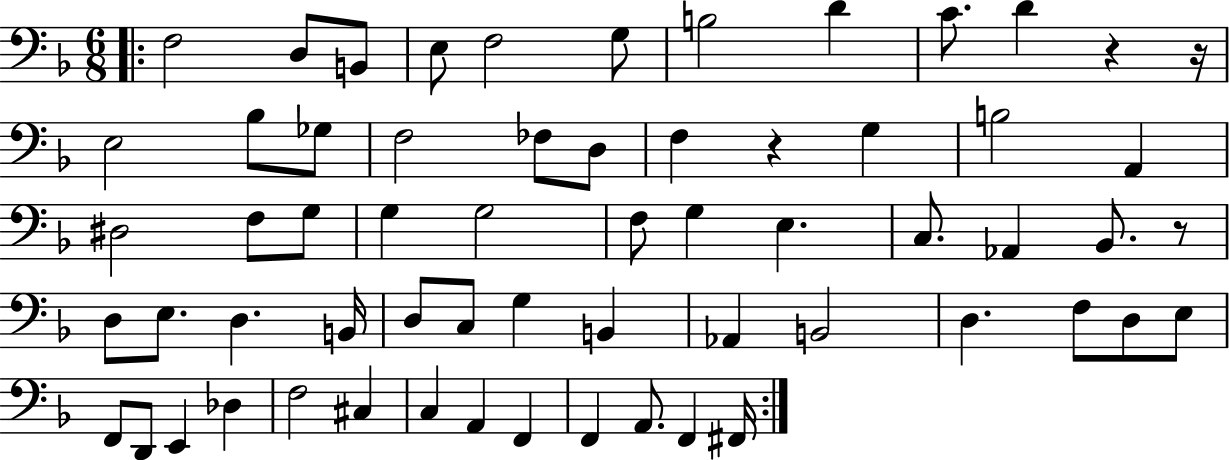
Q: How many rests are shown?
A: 4